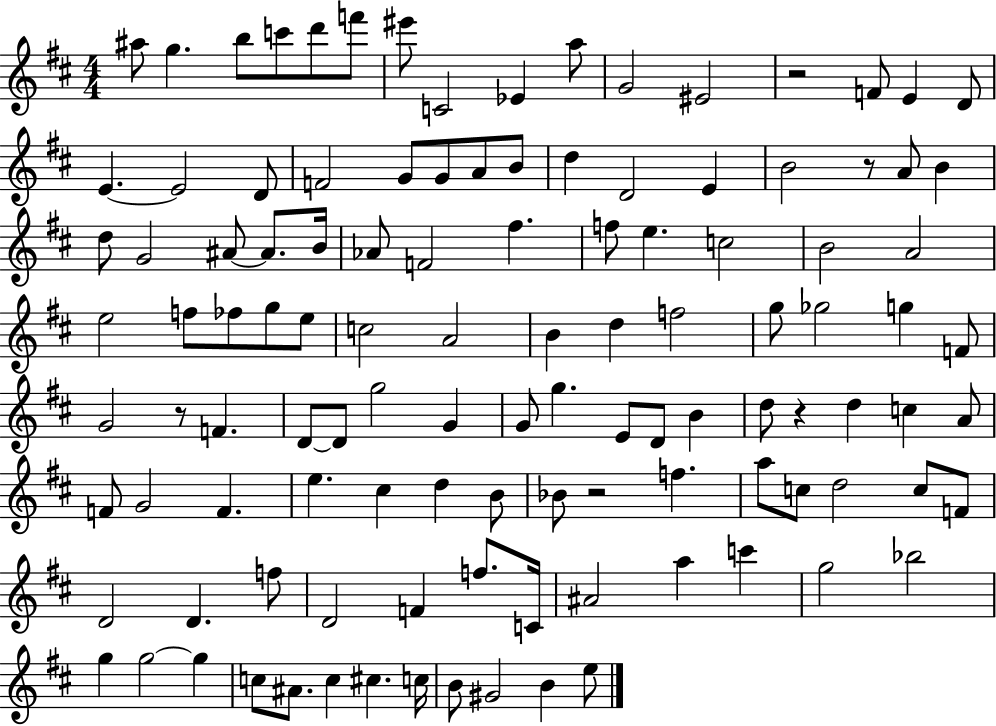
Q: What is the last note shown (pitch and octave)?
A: E5